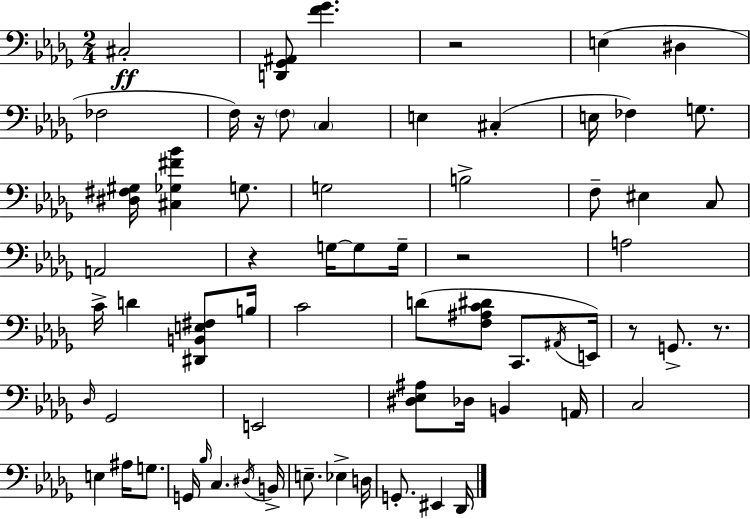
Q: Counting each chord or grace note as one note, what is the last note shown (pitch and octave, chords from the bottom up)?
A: Db2